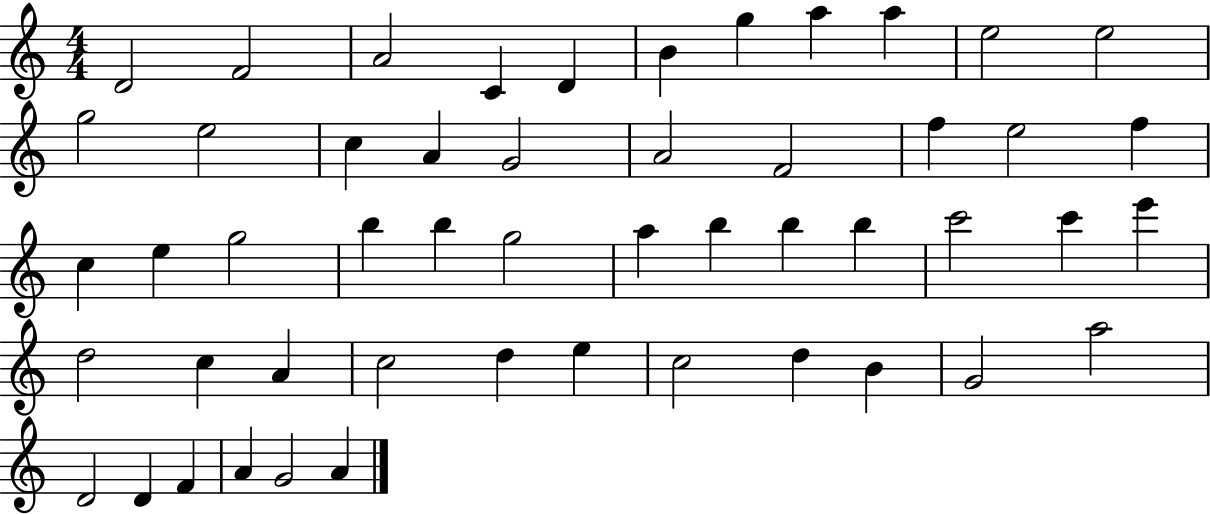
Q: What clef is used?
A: treble